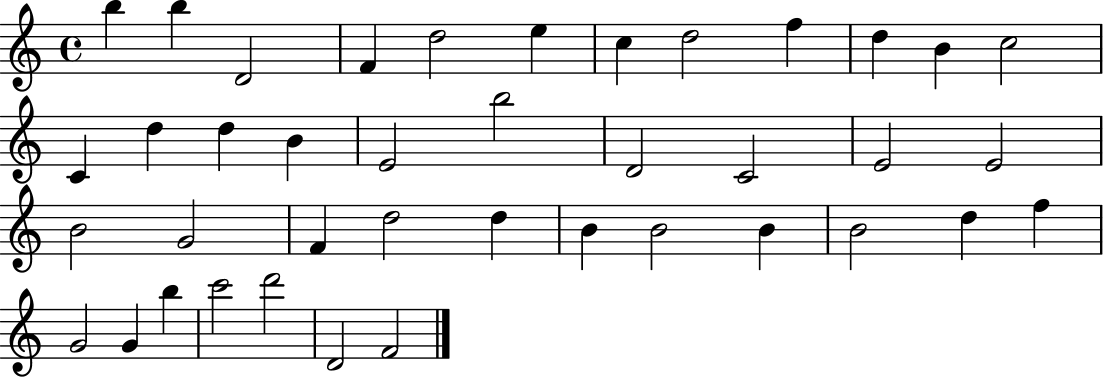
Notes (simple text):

B5/q B5/q D4/h F4/q D5/h E5/q C5/q D5/h F5/q D5/q B4/q C5/h C4/q D5/q D5/q B4/q E4/h B5/h D4/h C4/h E4/h E4/h B4/h G4/h F4/q D5/h D5/q B4/q B4/h B4/q B4/h D5/q F5/q G4/h G4/q B5/q C6/h D6/h D4/h F4/h